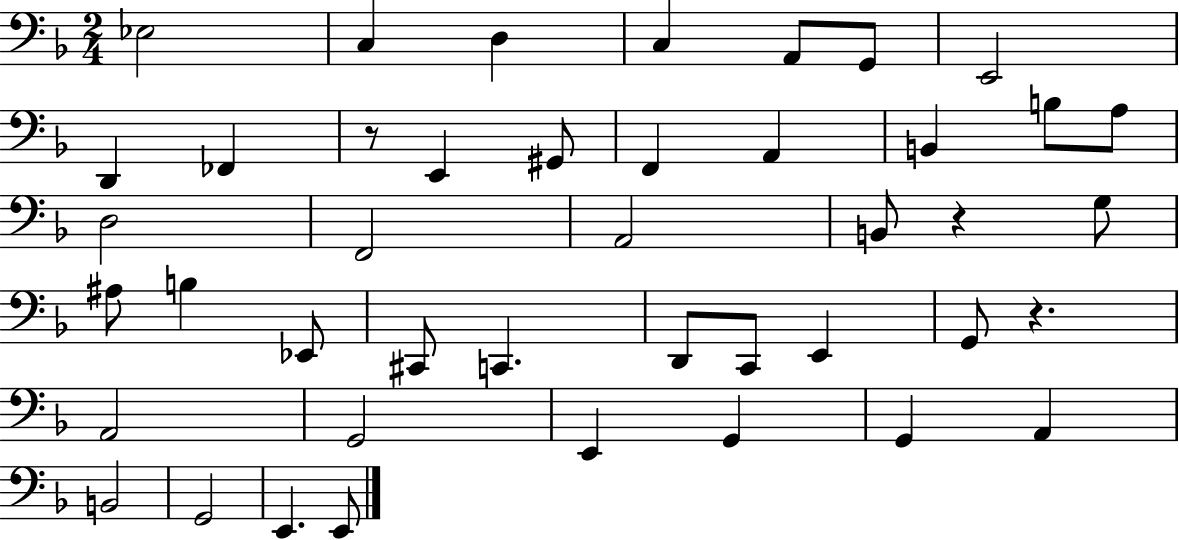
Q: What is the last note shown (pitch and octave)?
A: E2